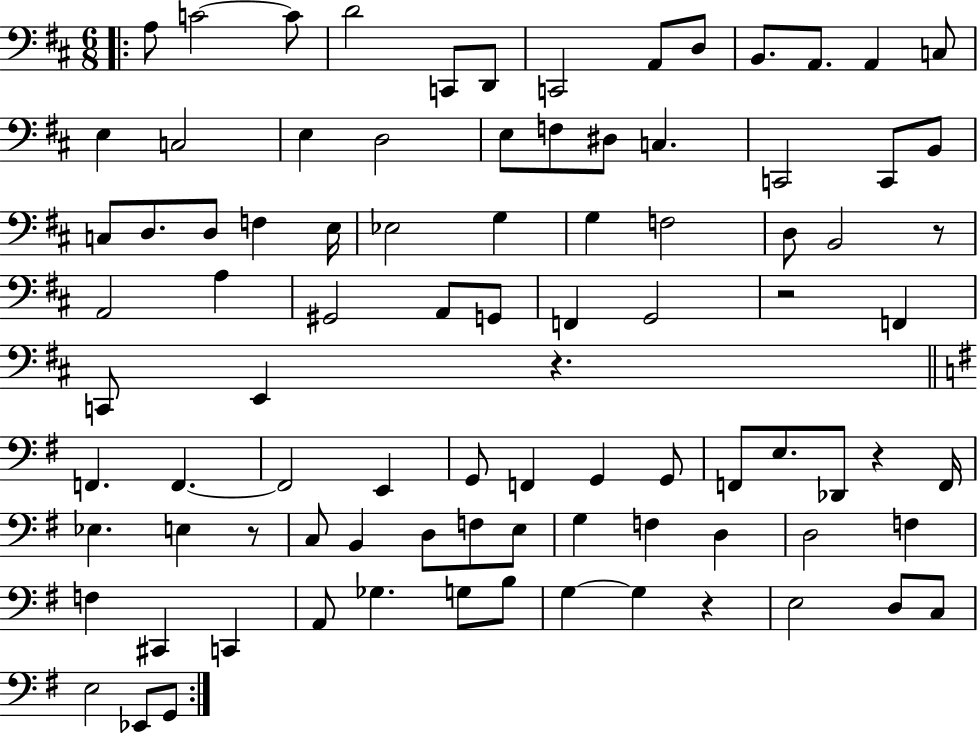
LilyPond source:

{
  \clef bass
  \numericTimeSignature
  \time 6/8
  \key d \major
  \repeat volta 2 { \bar ".|:" a8 c'2~ c'8 | d'2 c,8 d,8 | c,2 a,8 d8 | b,8. a,8. a,4 c8 | \break e4 c2 | e4 d2 | e8 f8 dis8 c4. | c,2 c,8 b,8 | \break c8 d8. d8 f4 e16 | ees2 g4 | g4 f2 | d8 b,2 r8 | \break a,2 a4 | gis,2 a,8 g,8 | f,4 g,2 | r2 f,4 | \break c,8 e,4 r4. | \bar "||" \break \key g \major f,4. f,4.~ | f,2 e,4 | g,8 f,4 g,4 g,8 | f,8 e8. des,8 r4 f,16 | \break ees4. e4 r8 | c8 b,4 d8 f8 e8 | g4 f4 d4 | d2 f4 | \break f4 cis,4 c,4 | a,8 ges4. g8 b8 | g4~ g4 r4 | e2 d8 c8 | \break e2 ees,8 g,8 | }
}